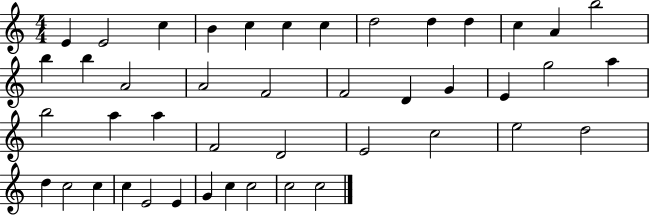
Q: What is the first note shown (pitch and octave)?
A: E4